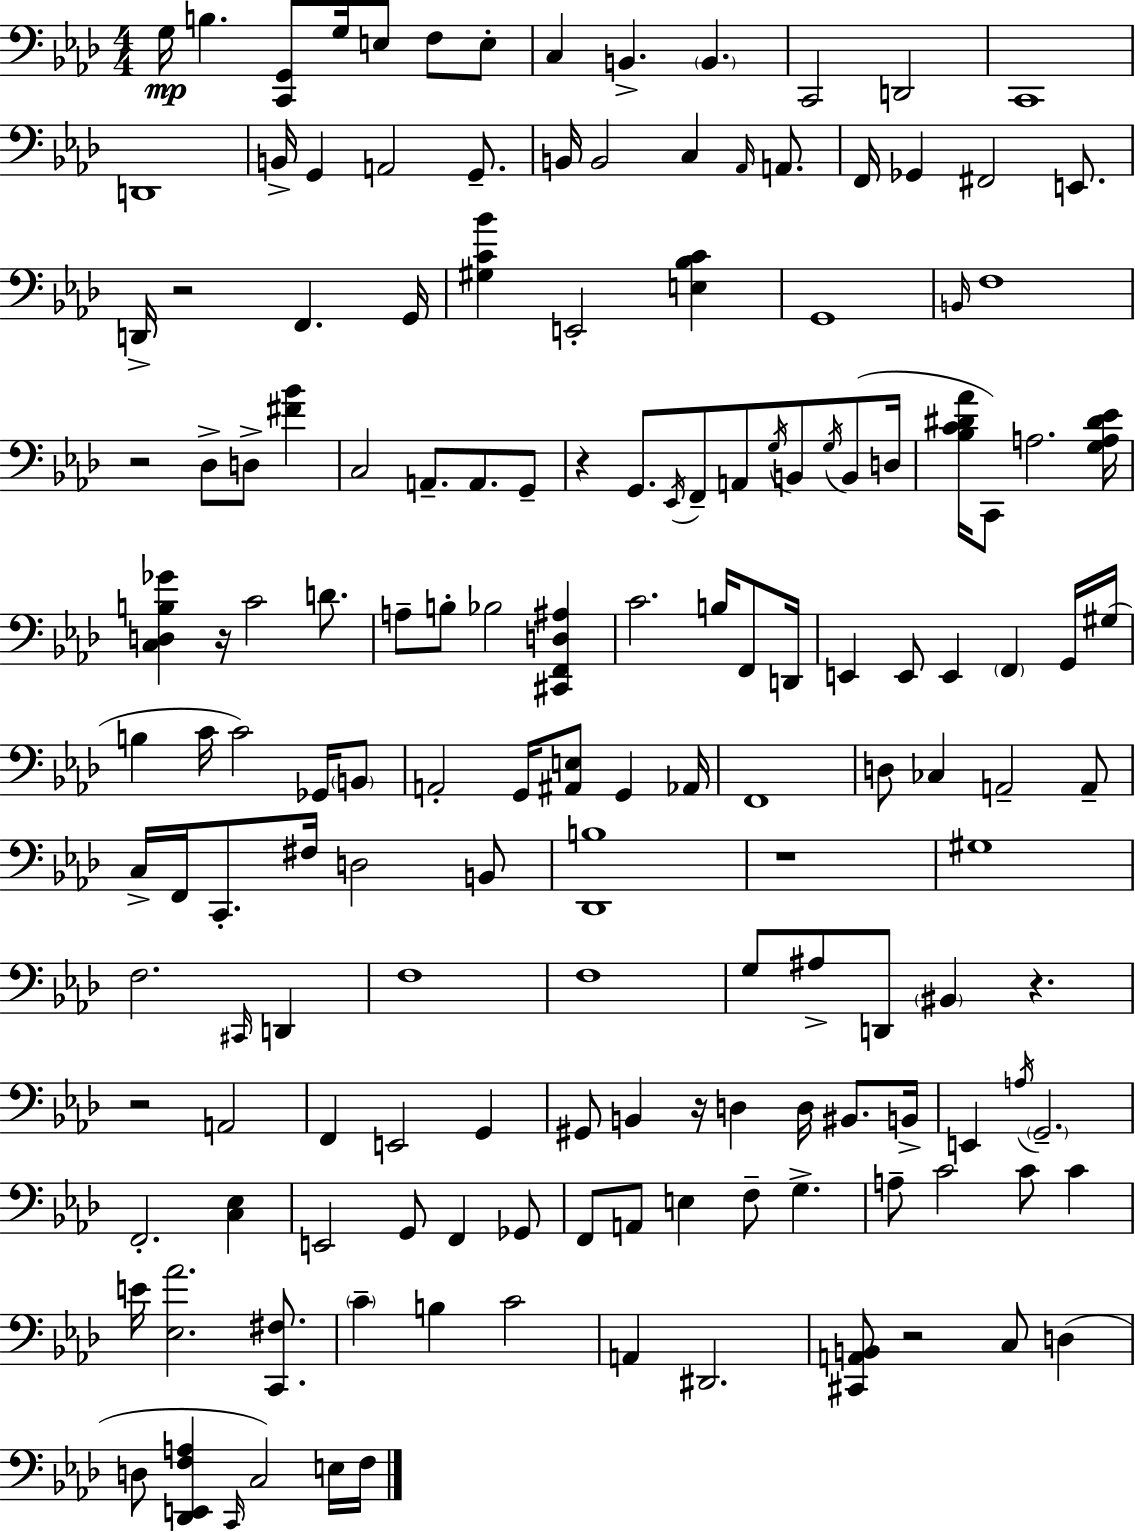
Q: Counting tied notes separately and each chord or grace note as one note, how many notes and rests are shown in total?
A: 159